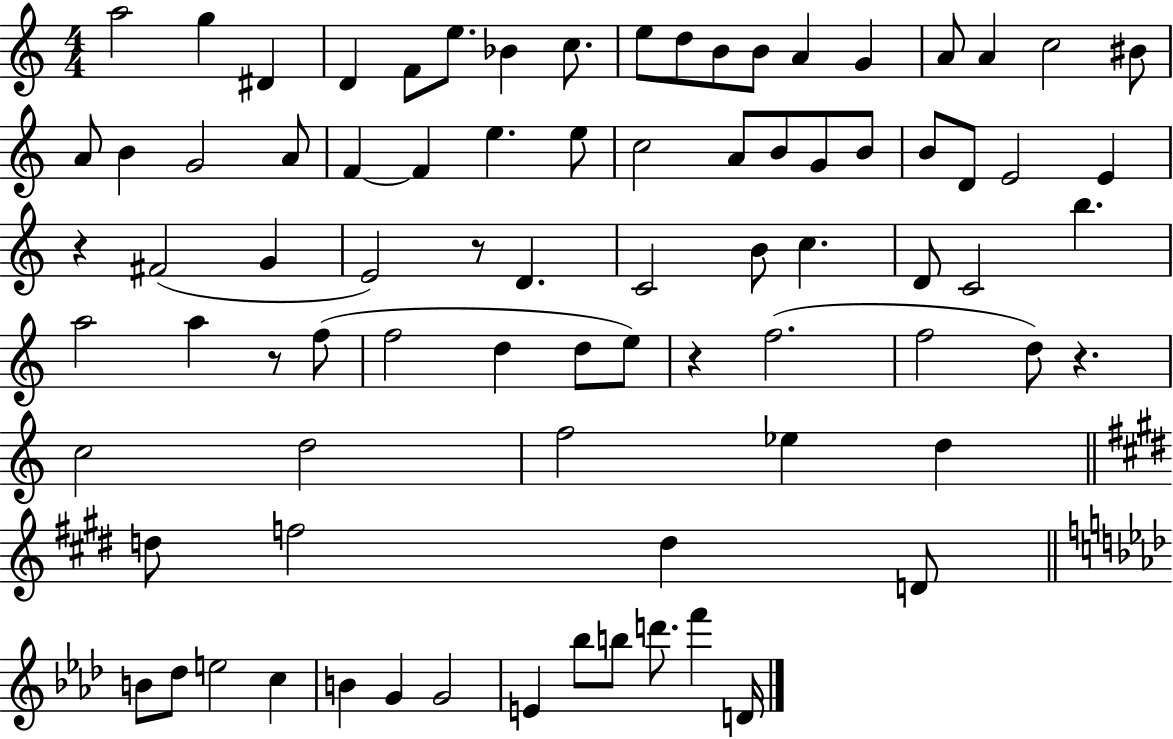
A5/h G5/q D#4/q D4/q F4/e E5/e. Bb4/q C5/e. E5/e D5/e B4/e B4/e A4/q G4/q A4/e A4/q C5/h B#4/e A4/e B4/q G4/h A4/e F4/q F4/q E5/q. E5/e C5/h A4/e B4/e G4/e B4/e B4/e D4/e E4/h E4/q R/q F#4/h G4/q E4/h R/e D4/q. C4/h B4/e C5/q. D4/e C4/h B5/q. A5/h A5/q R/e F5/e F5/h D5/q D5/e E5/e R/q F5/h. F5/h D5/e R/q. C5/h D5/h F5/h Eb5/q D5/q D5/e F5/h D5/q D4/e B4/e Db5/e E5/h C5/q B4/q G4/q G4/h E4/q Bb5/e B5/e D6/e. F6/q D4/s